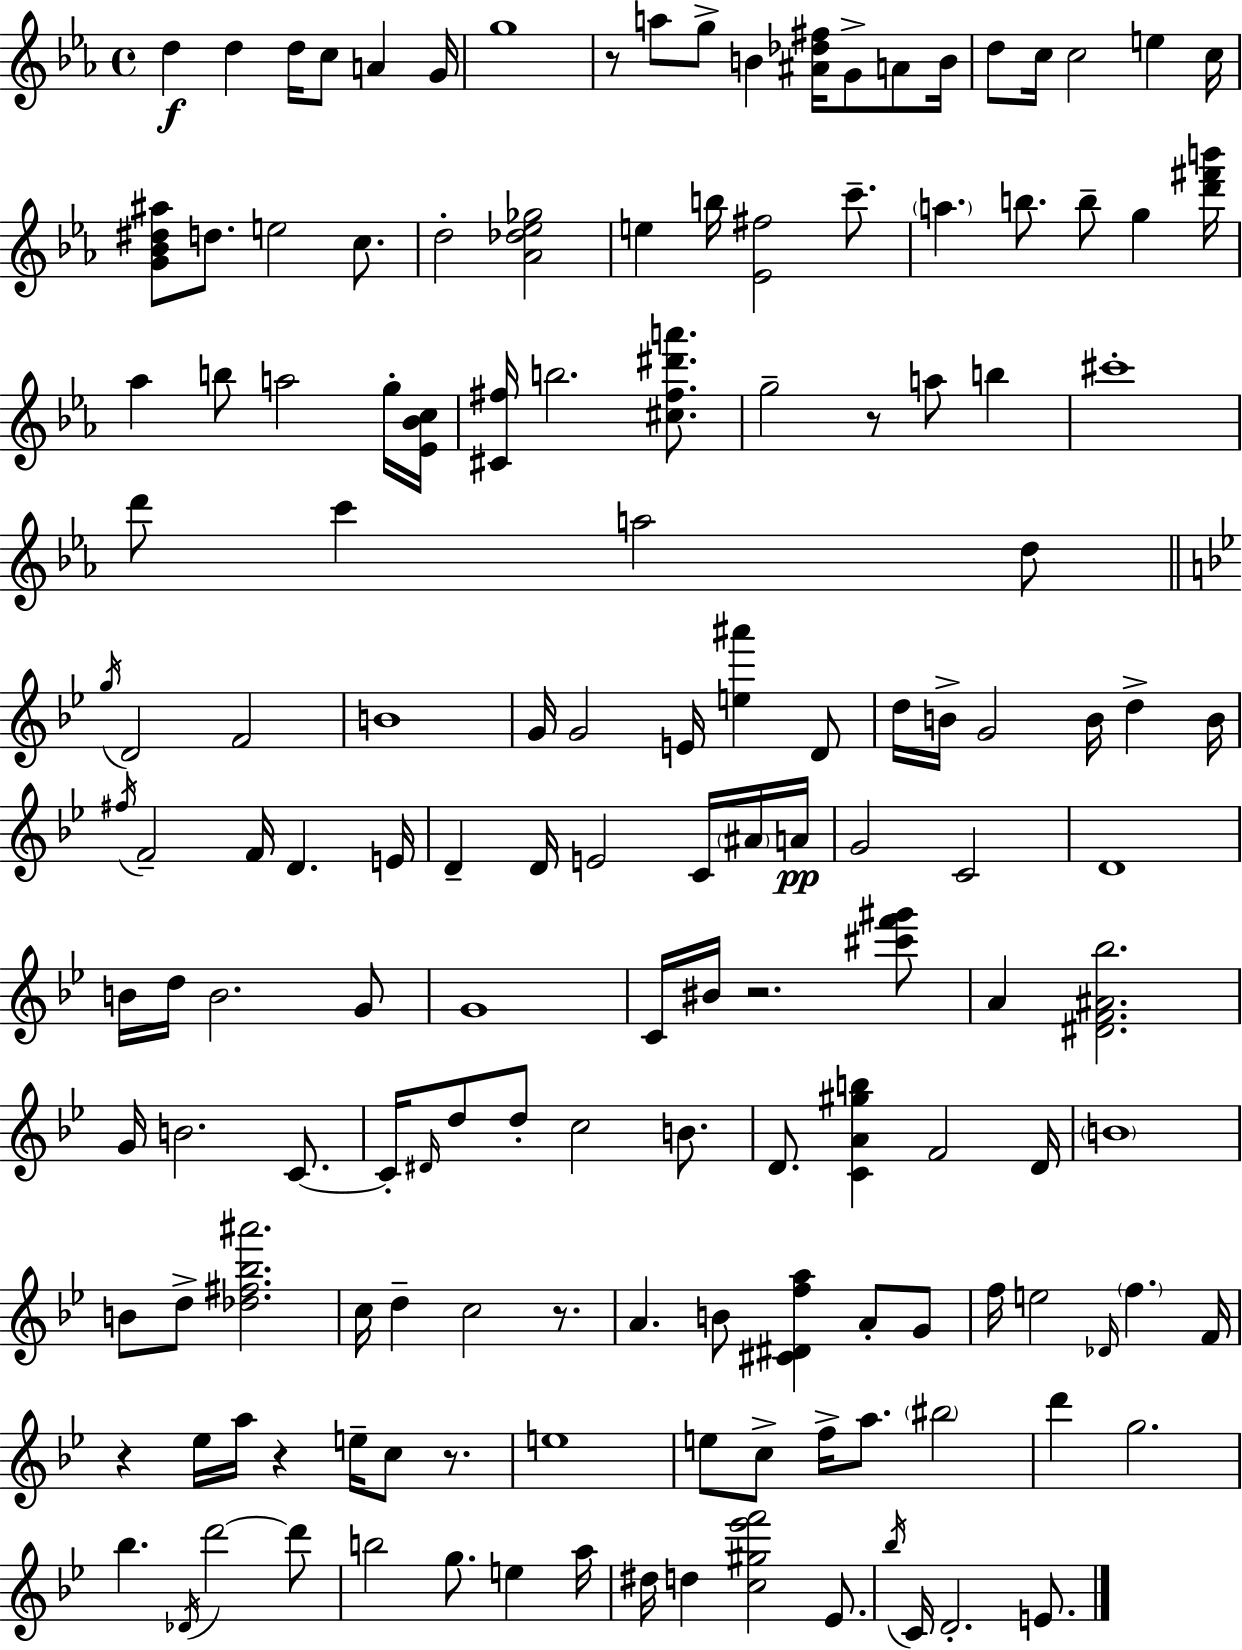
X:1
T:
M:C
L:1/8
K:Eb
!f!d2 d2 d/2 c =A2 G/2 | g8 | z =a !accent!g =B2 [^A_d^f]/2 !accent!G =A =B/2 | d c/2 c4 =e2 c/2 |
[GB^d^a] =d3/2 =e4 c3/2 | .d4 [A_de_g]4 | =e2 =b/2 [_E^f]4 !tenuto!c'3/2 | =a3 =b3/2 !tenuto!=b g2 [d'^f'=b']/2 |
a2 =b =a4 .g/2 [E_Bc]/2 | [^C^f]/2 =b6 [^c^f^d'=a']3/2 | !tenuto!g4 z =a =b2 | .^c'8 |
d' c'2 =a4 d ||
K:Bb
{/g/2} D4 F4 | =B8 | G/2 G4 =E/2 [=e^a']2 D | d/2 !accent!=B/2 G4 =B/2 !accent!d2 =B/2 |
{/^f/2} !tenuto!=F4 =F/2 D3 =E/2 | !tenuto!D2 D/2 =E4 C/2 ^A/2 !pp!=A/2 | G4 C4 | D8 |
=B/2 d/2 =B6 G | G8 | C/2 ^B/2 z6 [^c'f'^g'] | A2 [^DF^Ab]6 |
G/2 =B6 C3/2- | .C/2 {^D/2} =d .=d c4 =B3/2 | D3/2 [CA^g=b]2 F4 D/2 | =B8 |
=B !accent!d [_d^f_b^a']6 | c/2 !tenuto!d2 c4 z3/2 | A3 =B [^C^Dfa]2 .A G | f/2 =e4 {_D/2} f3 F/2 |
z2 e/2 a/2 z2 !tenuto!=e/2 c z3/2 | =e8 | =e !accent!c !accent!f/2 a3/2 ^b4 | d'2 g6 |
b3 {/_D/2} =d'4- =d' | =b4 g3/2 =e2 a/2 | ^d/2 =d2 [c^ge'f']4 E3/2 | {/b/2} C/2 .D6 =E3/2 |]